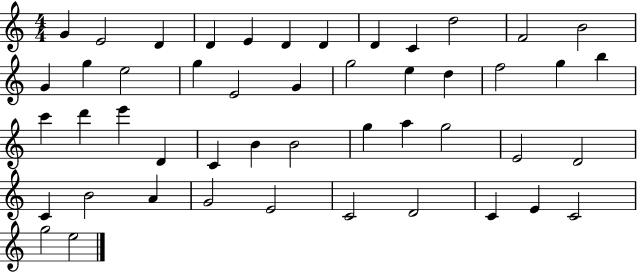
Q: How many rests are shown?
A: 0